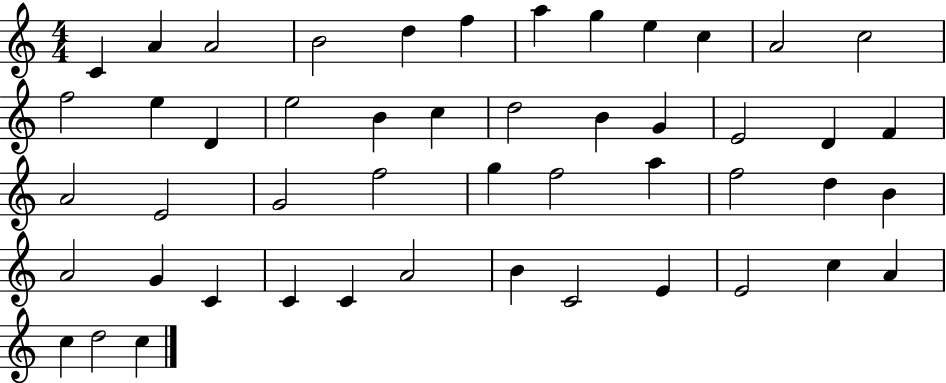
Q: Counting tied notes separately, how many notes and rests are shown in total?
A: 49